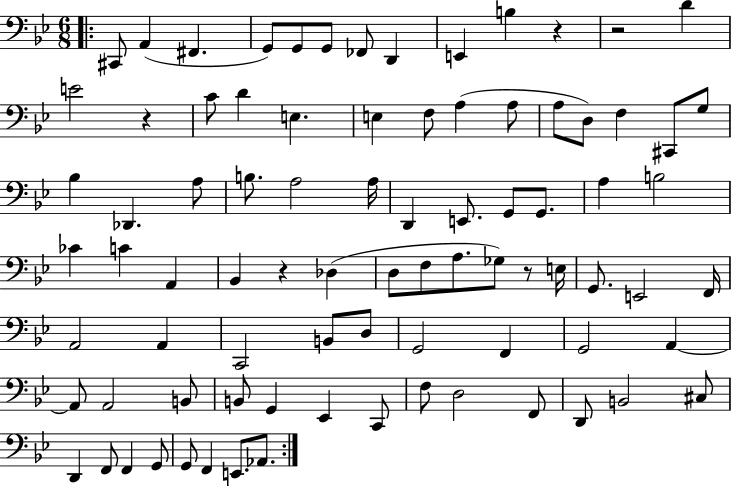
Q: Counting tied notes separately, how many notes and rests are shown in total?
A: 84